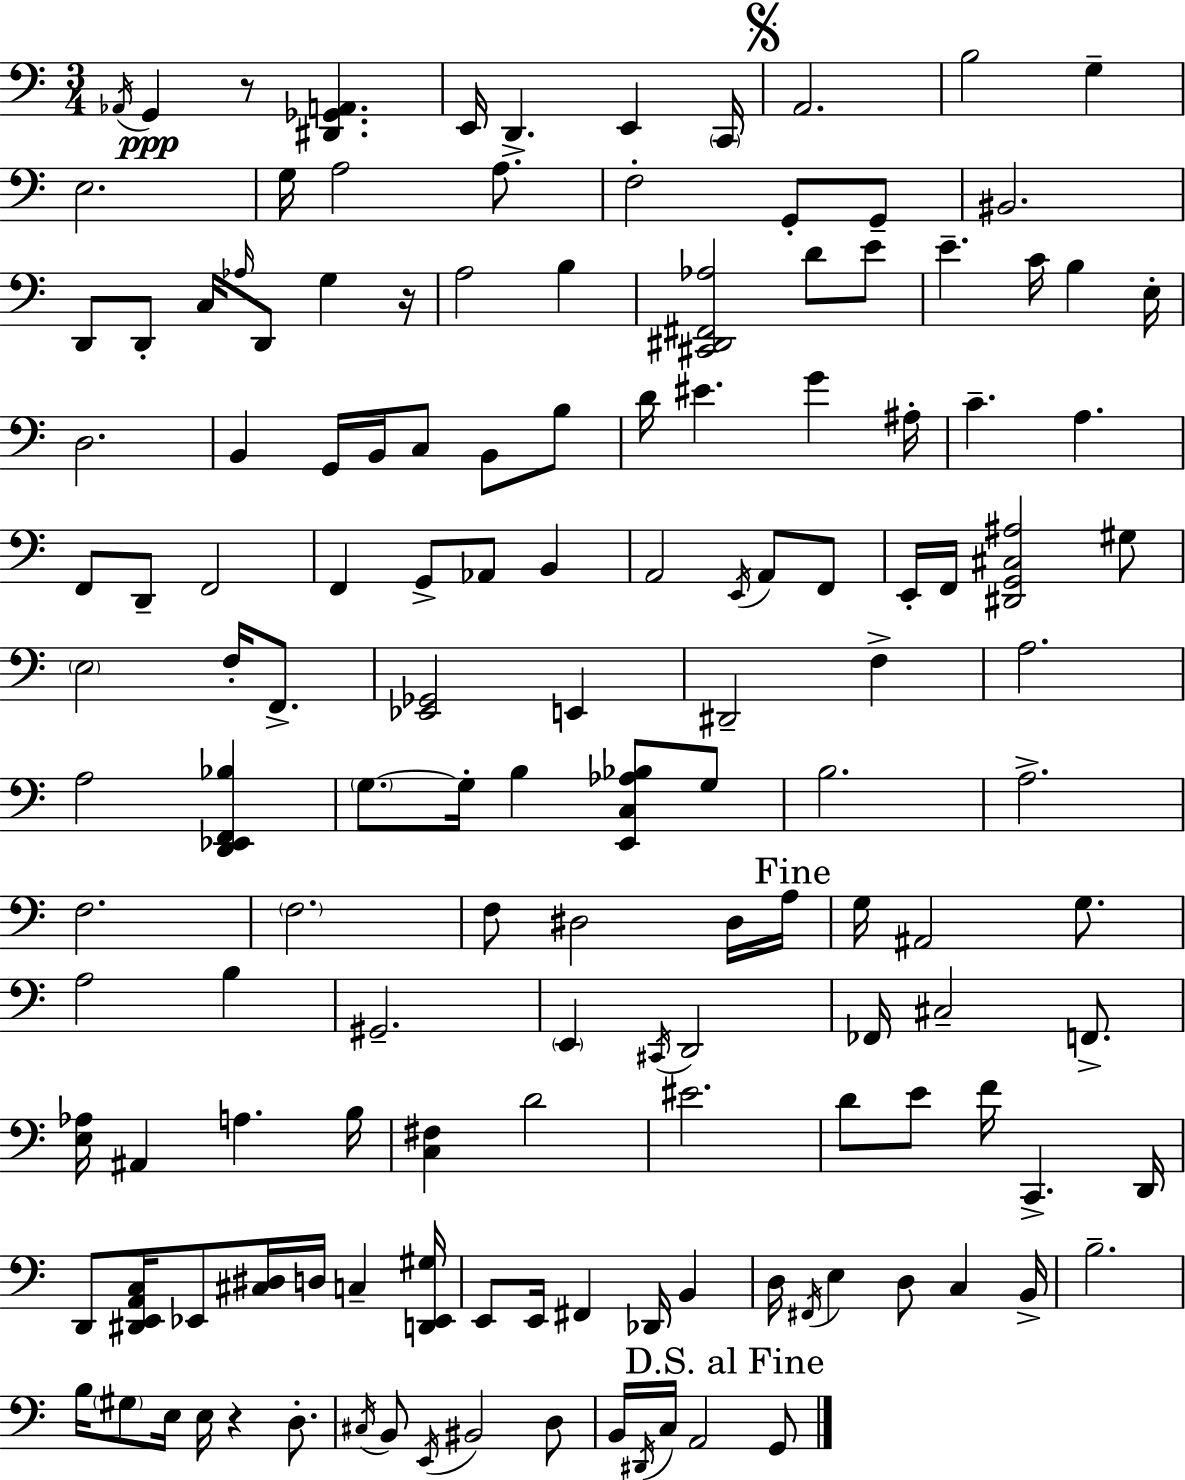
{Ab2/s} G2/q R/e [D#2,Gb2,A2]/q. E2/s D2/q. E2/q C2/s A2/h. B3/h G3/q E3/h. G3/s A3/h A3/e. F3/h G2/e G2/e B#2/h. D2/e D2/e C3/s {Ab3/s} D2/e G3/q R/s A3/h B3/q [C#2,D#2,F#2,Ab3]/h D4/e E4/e E4/q. C4/s B3/q E3/s D3/h. B2/q G2/s B2/s C3/e B2/e B3/e D4/s E#4/q. G4/q A#3/s C4/q. A3/q. F2/e D2/e F2/h F2/q G2/e Ab2/e B2/q A2/h {E2/s} A2/e F2/e E2/s F2/s [D#2,G2,C#3,A#3]/h G#3/e E3/h F3/s F2/e. [Eb2,Gb2]/h E2/q D#2/h F3/q A3/h. A3/h [D2,Eb2,F2,Bb3]/q G3/e. G3/s B3/q [E2,C3,Ab3,Bb3]/e G3/e B3/h. A3/h. F3/h. F3/h. F3/e D#3/h D#3/s A3/s G3/s A#2/h G3/e. A3/h B3/q G#2/h. E2/q {C#2/s} D2/h Fb2/s C#3/h F2/e. [E3,Ab3]/s A#2/q A3/q. B3/s [C3,F#3]/q D4/h E#4/h. D4/e E4/e F4/s C2/q. D2/s D2/e [D#2,E2,A2,C3]/s Eb2/e [C#3,D#3]/s D3/s C3/q [D2,Eb2,G#3]/s E2/e E2/s F#2/q Db2/s B2/q D3/s {F#2/s} E3/q D3/e C3/q B2/s B3/h. B3/s G#3/e E3/s E3/s R/q D3/e. {C#3/s} B2/e {E2/s} B#2/h D3/e B2/s {D#2/s} C3/s A2/h G2/e